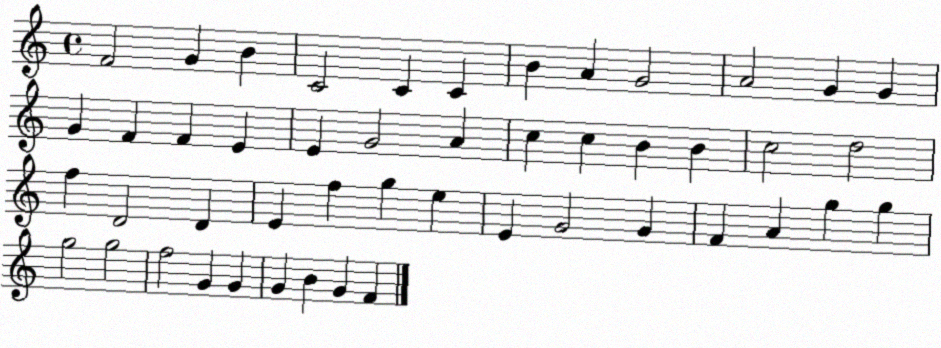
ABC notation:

X:1
T:
M:C
L:1/8
K:C
F4 G2 B2 | C4 C2 C2 | B2 A2 G4 | A4 G2 G2 |
G2 F2 F2 E2 | E2 G4 A2 | c2 c2 B2 B2 | c4 d4 |
f2 D4 D2 | E2 f2 g2 e2 | E2 G4 G2 | F2 A2 g2 g2 |
g4 g4 | f4 G2 G2 | G2 B2 G2 F2 |]